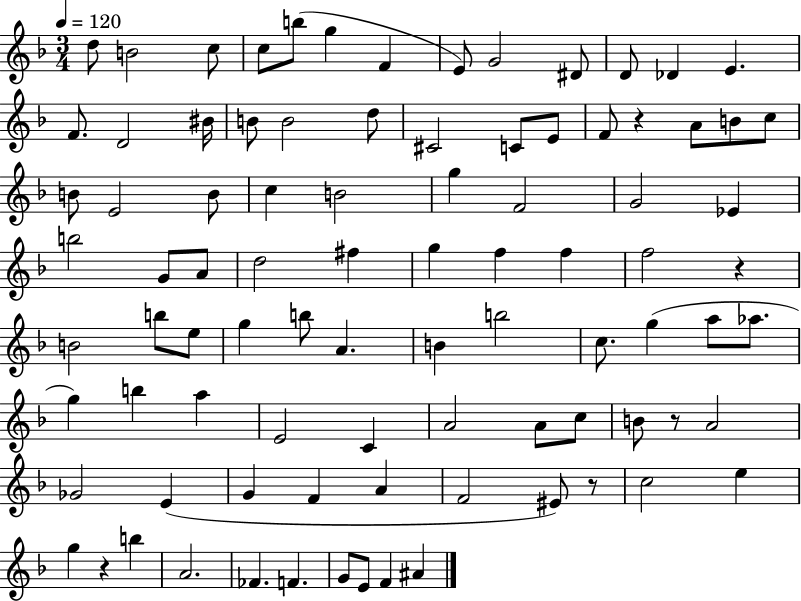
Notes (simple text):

D5/e B4/h C5/e C5/e B5/e G5/q F4/q E4/e G4/h D#4/e D4/e Db4/q E4/q. F4/e. D4/h B#4/s B4/e B4/h D5/e C#4/h C4/e E4/e F4/e R/q A4/e B4/e C5/e B4/e E4/h B4/e C5/q B4/h G5/q F4/h G4/h Eb4/q B5/h G4/e A4/e D5/h F#5/q G5/q F5/q F5/q F5/h R/q B4/h B5/e E5/e G5/q B5/e A4/q. B4/q B5/h C5/e. G5/q A5/e Ab5/e. G5/q B5/q A5/q E4/h C4/q A4/h A4/e C5/e B4/e R/e A4/h Gb4/h E4/q G4/q F4/q A4/q F4/h E#4/e R/e C5/h E5/q G5/q R/q B5/q A4/h. Fb4/q. F4/q. G4/e E4/e F4/q A#4/q